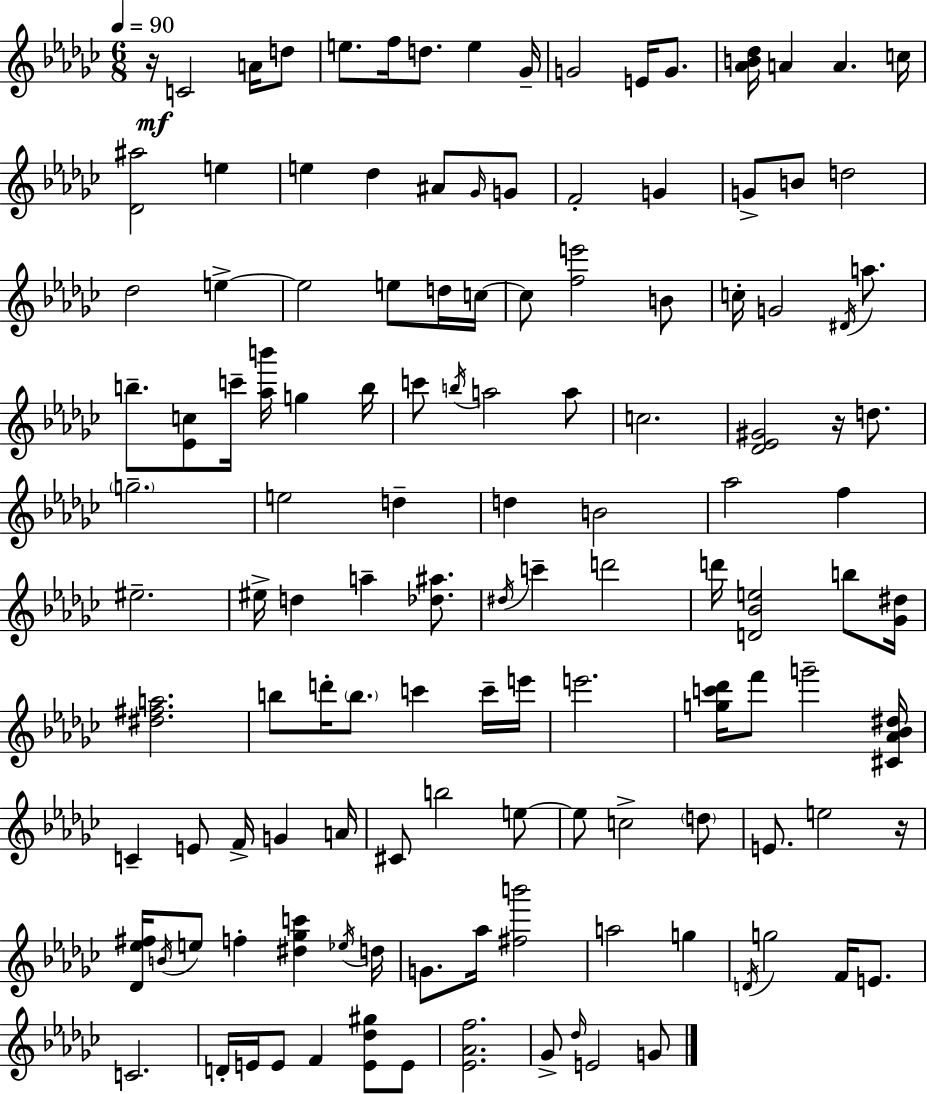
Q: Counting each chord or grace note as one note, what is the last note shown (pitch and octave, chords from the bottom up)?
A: G4